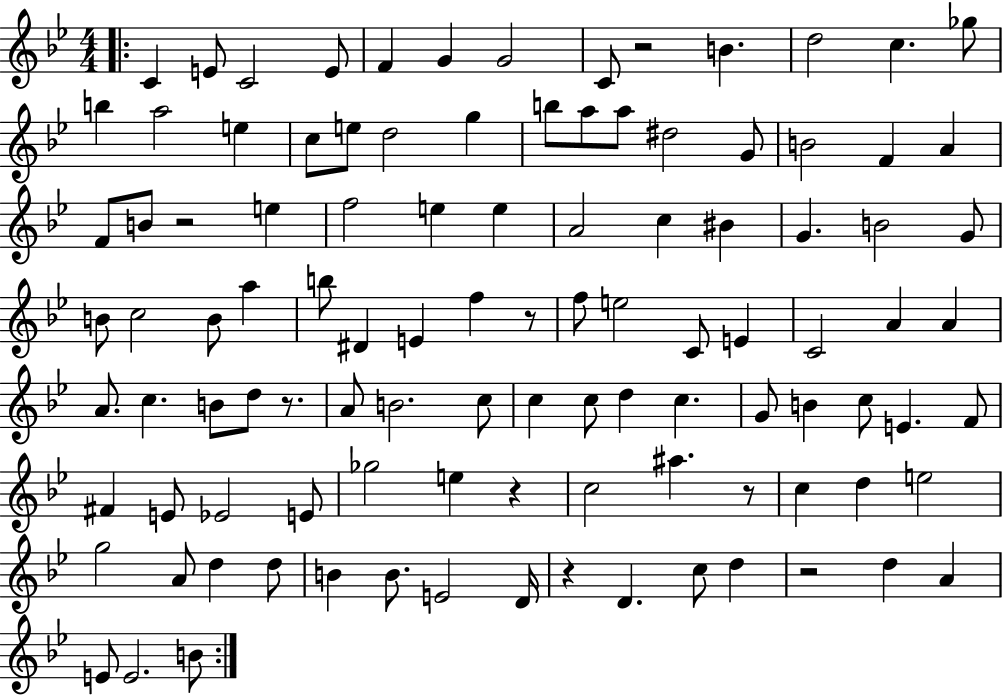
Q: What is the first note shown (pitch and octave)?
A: C4